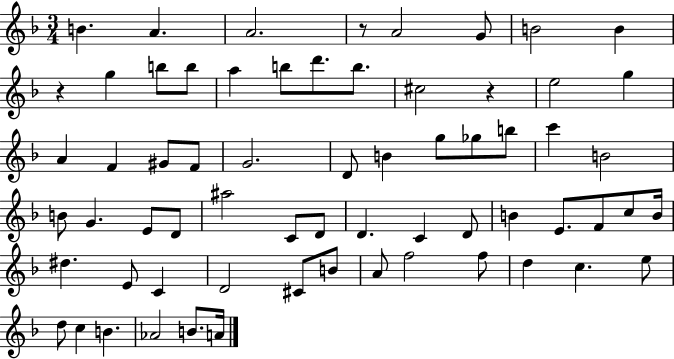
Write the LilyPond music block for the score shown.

{
  \clef treble
  \numericTimeSignature
  \time 3/4
  \key f \major
  b'4. a'4. | a'2. | r8 a'2 g'8 | b'2 b'4 | \break r4 g''4 b''8 b''8 | a''4 b''8 d'''8. b''8. | cis''2 r4 | e''2 g''4 | \break a'4 f'4 gis'8 f'8 | g'2. | d'8 b'4 g''8 ges''8 b''8 | c'''4 b'2 | \break b'8 g'4. e'8 d'8 | ais''2 c'8 d'8 | d'4. c'4 d'8 | b'4 e'8. f'8 c''8 b'16 | \break dis''4. e'8 c'4 | d'2 cis'8 b'8 | a'8 f''2 f''8 | d''4 c''4. e''8 | \break d''8 c''4 b'4. | aes'2 b'8. a'16 | \bar "|."
}